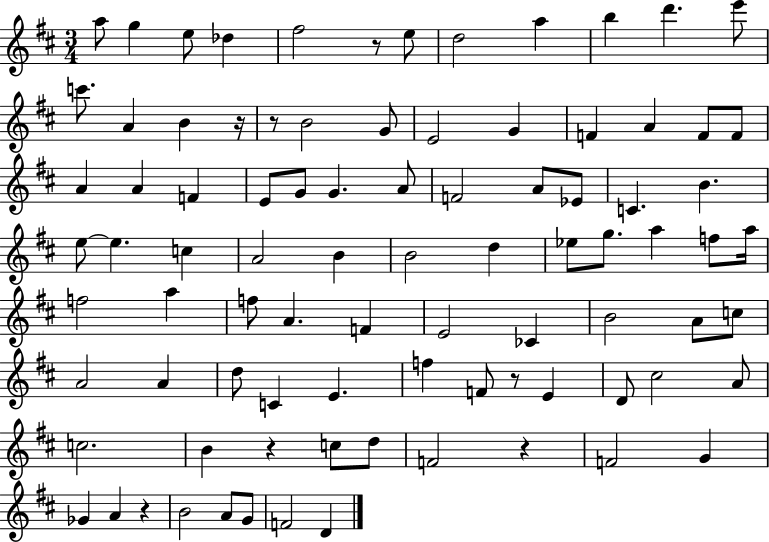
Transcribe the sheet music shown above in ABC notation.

X:1
T:
M:3/4
L:1/8
K:D
a g2 e _d2 | f4 z e | d4 a2 | b2 d'3 e' |
=c'3/2 A2 B2 z/2 | z B4 G | E4 G2 | =F2 A2 =F =F |
A2 A2 =F2 | E G G3 A | =F4 A _E | =C3 B3 |
e- e3 =c2 | A4 B2 | B4 d2 | _e g3/2 a2 =f a/2 |
=f4 a2 | =f A3 =F2 | E4 _C2 | B4 A =c |
A4 A2 | d =C2 E3 | =f2 =F z E2 | D c4 A |
=c6 | B2 z2 =c d | =F4 z2 | =F4 G2 |
_G2 A2 z2 | B4 A G | =F4 D2 |]